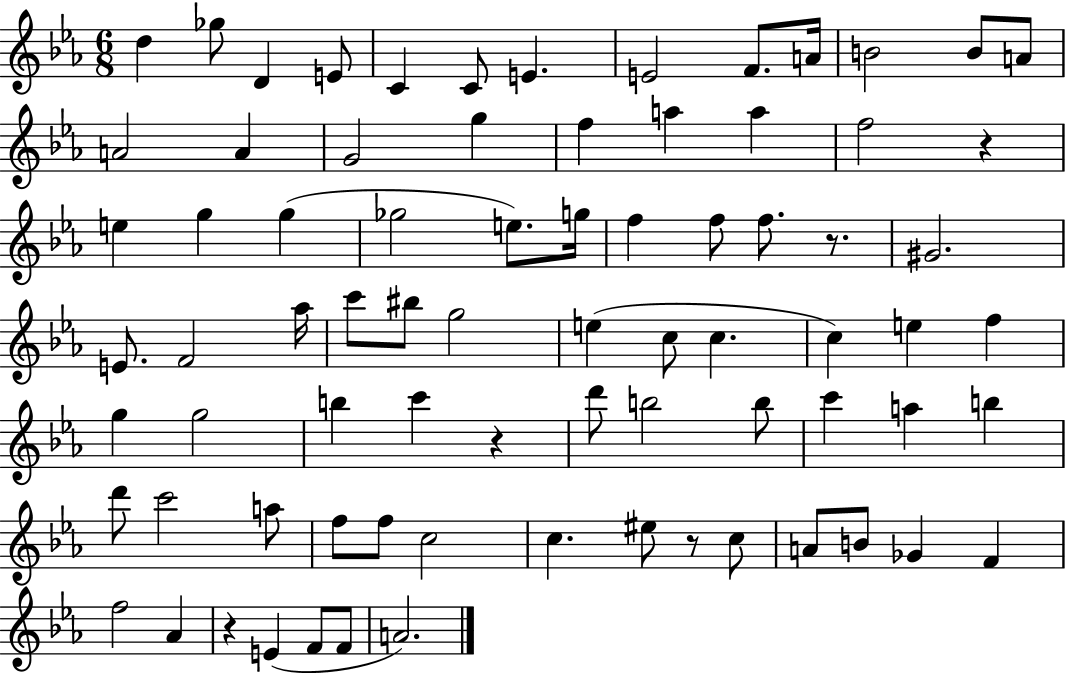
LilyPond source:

{
  \clef treble
  \numericTimeSignature
  \time 6/8
  \key ees \major
  d''4 ges''8 d'4 e'8 | c'4 c'8 e'4. | e'2 f'8. a'16 | b'2 b'8 a'8 | \break a'2 a'4 | g'2 g''4 | f''4 a''4 a''4 | f''2 r4 | \break e''4 g''4 g''4( | ges''2 e''8.) g''16 | f''4 f''8 f''8. r8. | gis'2. | \break e'8. f'2 aes''16 | c'''8 bis''8 g''2 | e''4( c''8 c''4. | c''4) e''4 f''4 | \break g''4 g''2 | b''4 c'''4 r4 | d'''8 b''2 b''8 | c'''4 a''4 b''4 | \break d'''8 c'''2 a''8 | f''8 f''8 c''2 | c''4. eis''8 r8 c''8 | a'8 b'8 ges'4 f'4 | \break f''2 aes'4 | r4 e'4( f'8 f'8 | a'2.) | \bar "|."
}